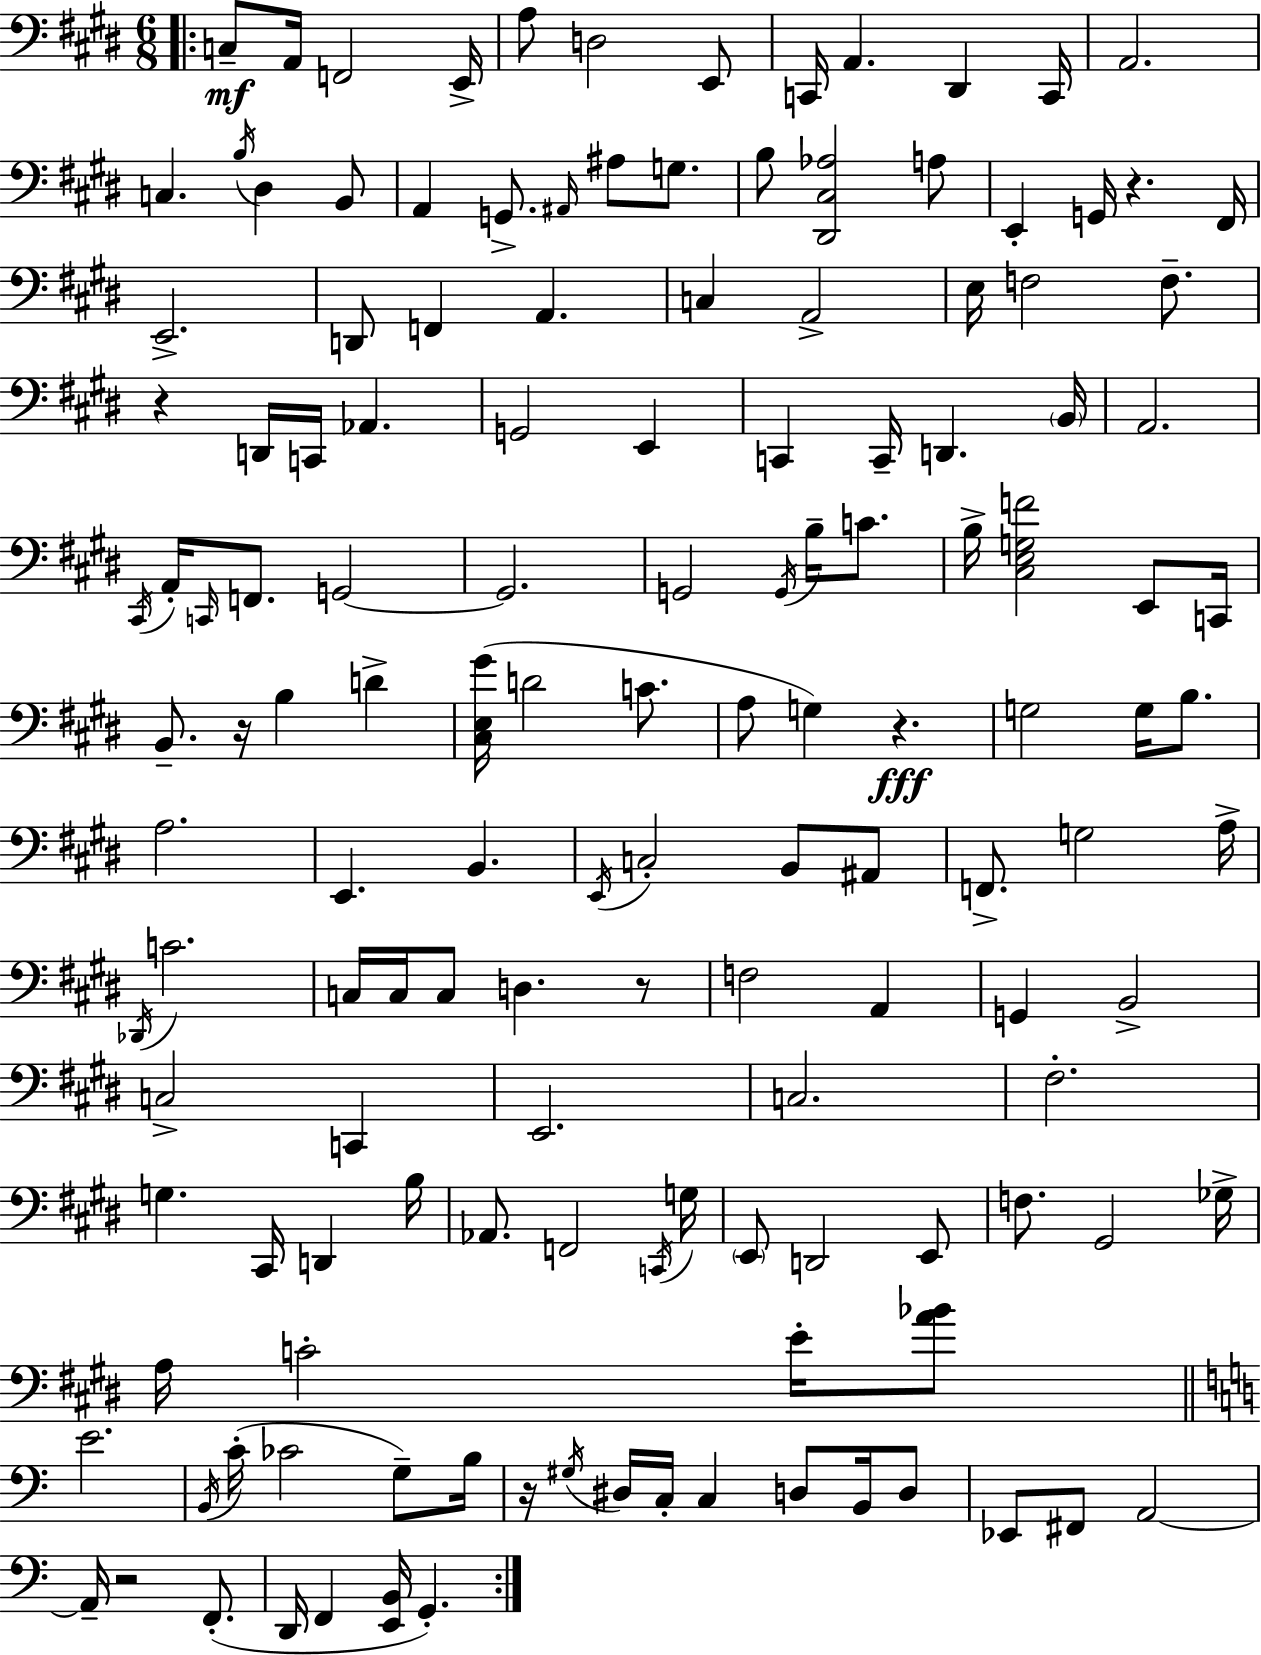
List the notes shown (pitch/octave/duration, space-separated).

C3/e A2/s F2/h E2/s A3/e D3/h E2/e C2/s A2/q. D#2/q C2/s A2/h. C3/q. {B3/s} D#3/q B2/e A2/q G2/e. {A#2/s} A#3/e G3/e. B3/e [D#2,C#3,Ab3]/h A3/e E2/q G2/s R/q. F#2/s E2/h. D2/e F2/q A2/q. C3/q A2/h E3/s F3/h F3/e. R/q D2/s C2/s Ab2/q. G2/h E2/q C2/q C2/s D2/q. B2/s A2/h. {C#2/s} A2/s {C2/s} F2/e. G2/h G2/h. G2/h {G2/s} B3/s C4/e. B3/s [C#3,E3,G3,F4]/h E2/e C2/s B2/e. R/s B3/q D4/q [C#3,E3,G#4]/s D4/h C4/e. A3/e G3/q R/q. G3/h G3/s B3/e. A3/h. E2/q. B2/q. {E2/s} C3/h B2/e A#2/e F2/e. G3/h A3/s {Db2/s} C4/h. C3/s C3/s C3/e D3/q. R/e F3/h A2/q G2/q B2/h C3/h C2/q E2/h. C3/h. F#3/h. G3/q. C#2/s D2/q B3/s Ab2/e. F2/h {C2/s} G3/s E2/e D2/h E2/e F3/e. G#2/h Gb3/s A3/s C4/h E4/s [A4,Bb4]/e E4/h. {B2/s} C4/s Cb4/h G3/e B3/s R/s {G#3/s} D#3/s C3/s C3/q D3/e B2/s D3/e Eb2/e F#2/e A2/h A2/s R/h F2/e. D2/s F2/q [E2,B2]/s G2/q.